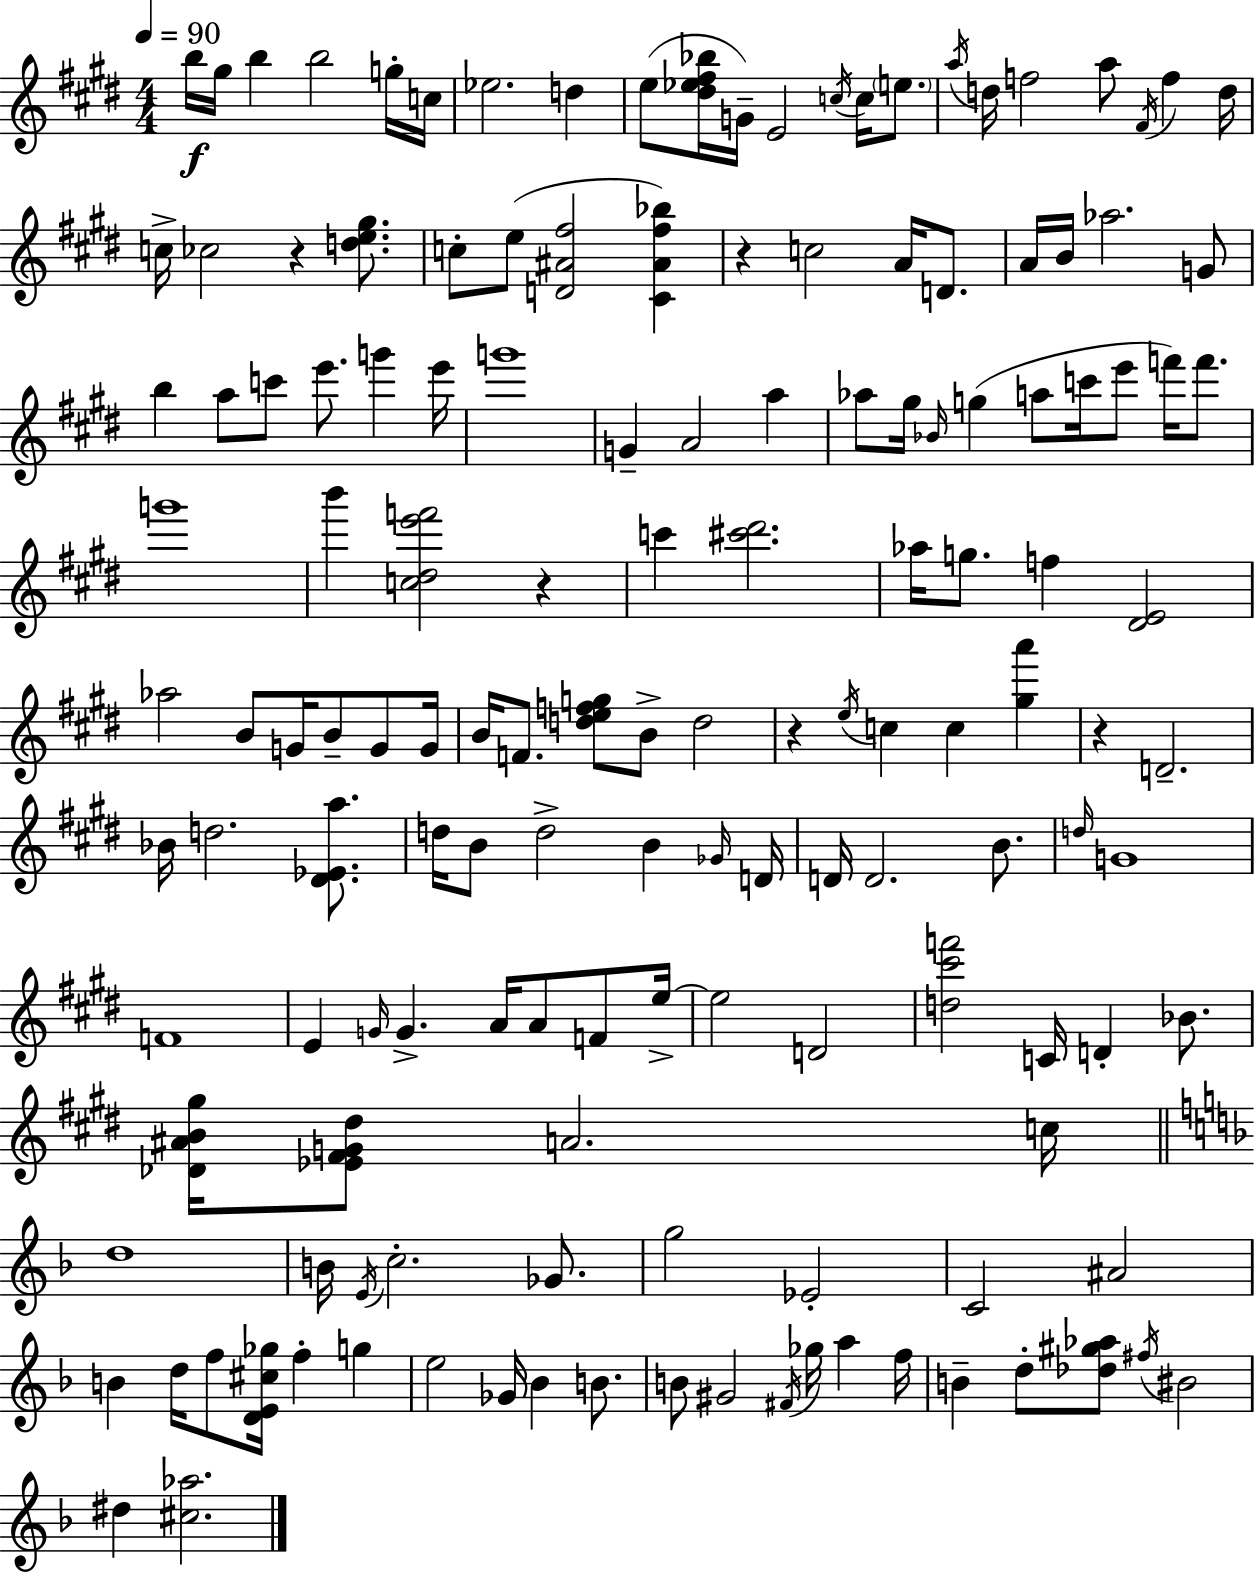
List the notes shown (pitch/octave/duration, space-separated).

B5/s G#5/s B5/q B5/h G5/s C5/s Eb5/h. D5/q E5/e [D#5,Eb5,F#5,Bb5]/s G4/s E4/h {C5/s} C5/s E5/e. {A5/s} D5/s F5/h A5/e {F#4/s} F5/q D5/s C5/s Cb5/h R/q [D5,E5,G#5]/e. C5/e E5/e [D4,A#4,F#5]/h [C#4,A#4,F#5,Bb5]/q R/q C5/h A4/s D4/e. A4/s B4/s Ab5/h. G4/e B5/q A5/e C6/e E6/e. G6/q E6/s G6/w G4/q A4/h A5/q Ab5/e G#5/s {Bb4/s} G5/q A5/e C6/s E6/e F6/s F6/e. G6/w B6/q [C5,D#5,E6,F6]/h R/q C6/q [C#6,D#6]/h. Ab5/s G5/e. F5/q [D#4,E4]/h Ab5/h B4/e G4/s B4/e G4/e G4/s B4/s F4/e. [D5,E5,F5,G5]/e B4/e D5/h R/q {E5/s} C5/q C5/q [G#5,A6]/q R/q D4/h. Bb4/s D5/h. [D#4,Eb4,A5]/e. D5/s B4/e D5/h B4/q {Gb4/s} D4/s D4/s D4/h. B4/e. {D5/s} G4/w F4/w E4/q {G4/s} G4/q. A4/s A4/e F4/e E5/s E5/h D4/h [D5,C#6,F6]/h C4/s D4/q Bb4/e. [Db4,A#4,B4,G#5]/s [Eb4,F#4,G4,D#5]/e A4/h. C5/s D5/w B4/s {E4/s} C5/h. Gb4/e. G5/h Eb4/h C4/h A#4/h B4/q D5/s F5/e [D4,E4,C#5,Gb5]/s F5/q G5/q E5/h Gb4/s Bb4/q B4/e. B4/e G#4/h {F#4/s} Gb5/s A5/q F5/s B4/q D5/e [Db5,G#5,Ab5]/e {F#5/s} B#4/h D#5/q [C#5,Ab5]/h.